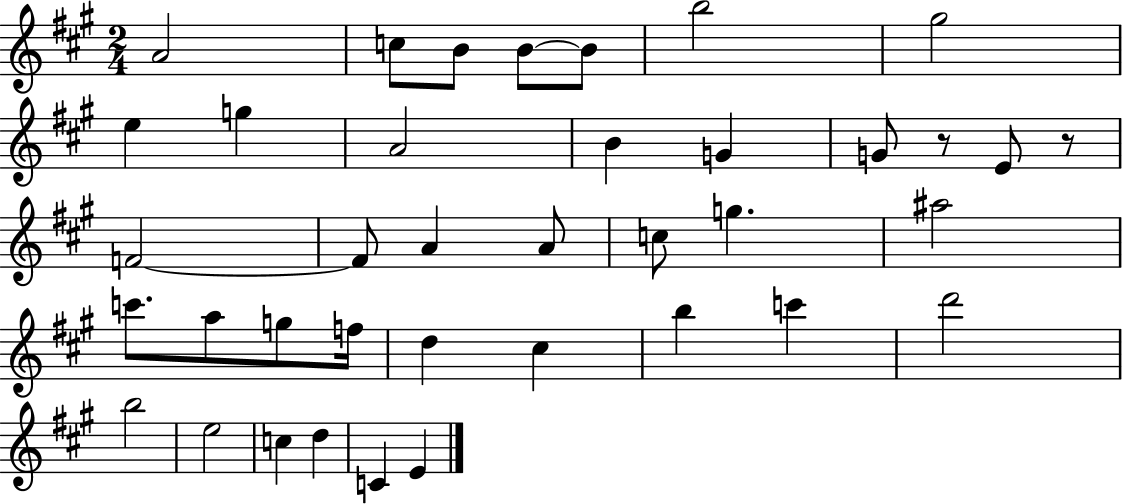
X:1
T:
M:2/4
L:1/8
K:A
A4 | =c B B- B | b4 | g4 |
e2 =g2 | A4 | B2 =G2 | =G z E z |
=F4- | =F A2 A | =c =g3 | ^a4 |
=c'3/2 a =g =f/2 | d2 c2 | b2 =c'2 | d'4 |
b4 | e4 | =c2 d2 | =C2 E2 |]